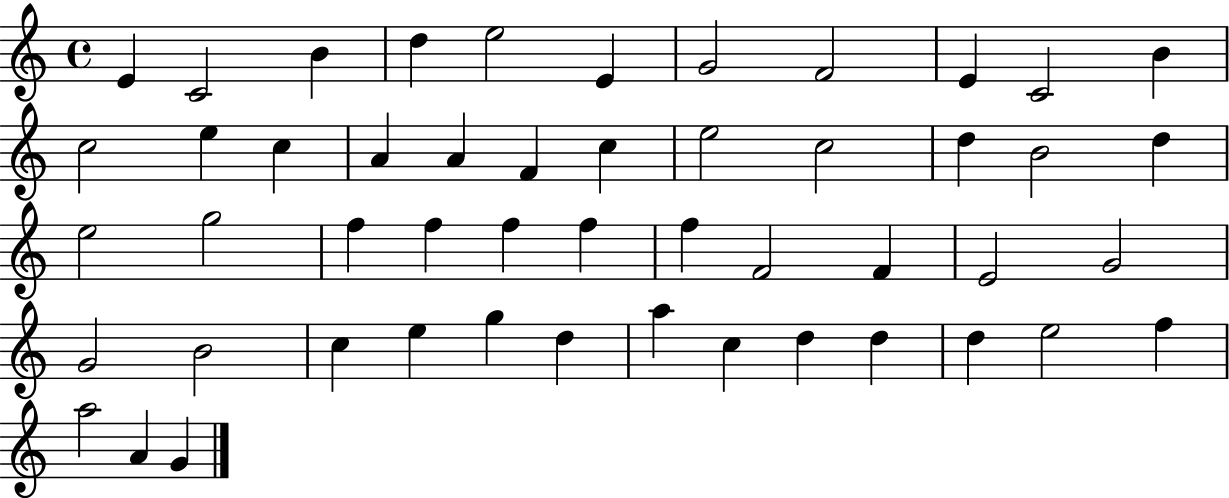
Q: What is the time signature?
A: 4/4